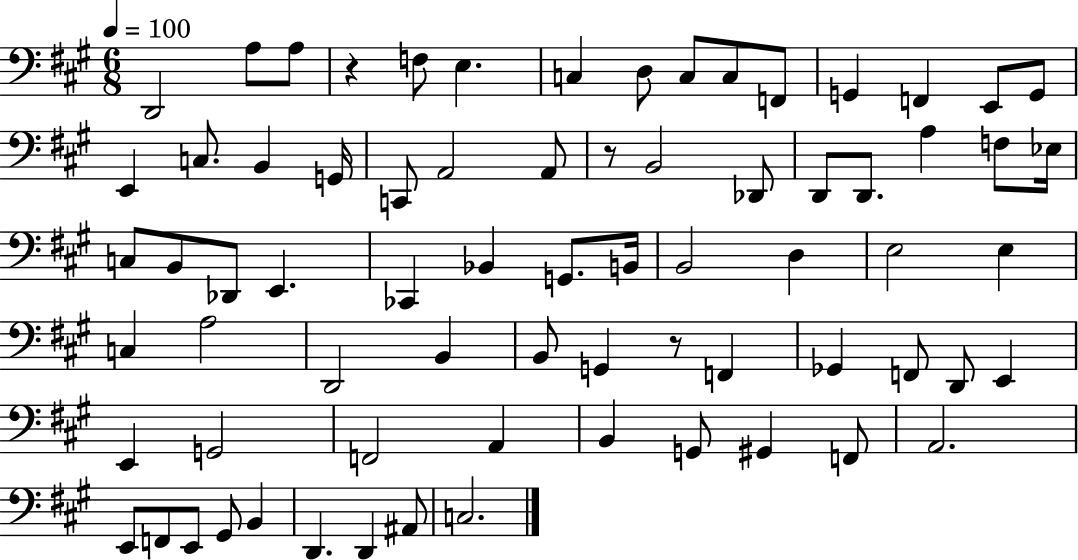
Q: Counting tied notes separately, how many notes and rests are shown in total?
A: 72